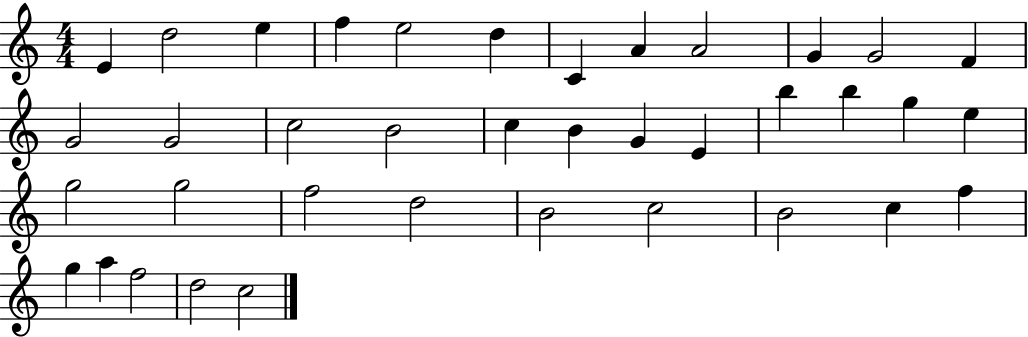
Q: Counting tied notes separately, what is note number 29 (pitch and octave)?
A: B4